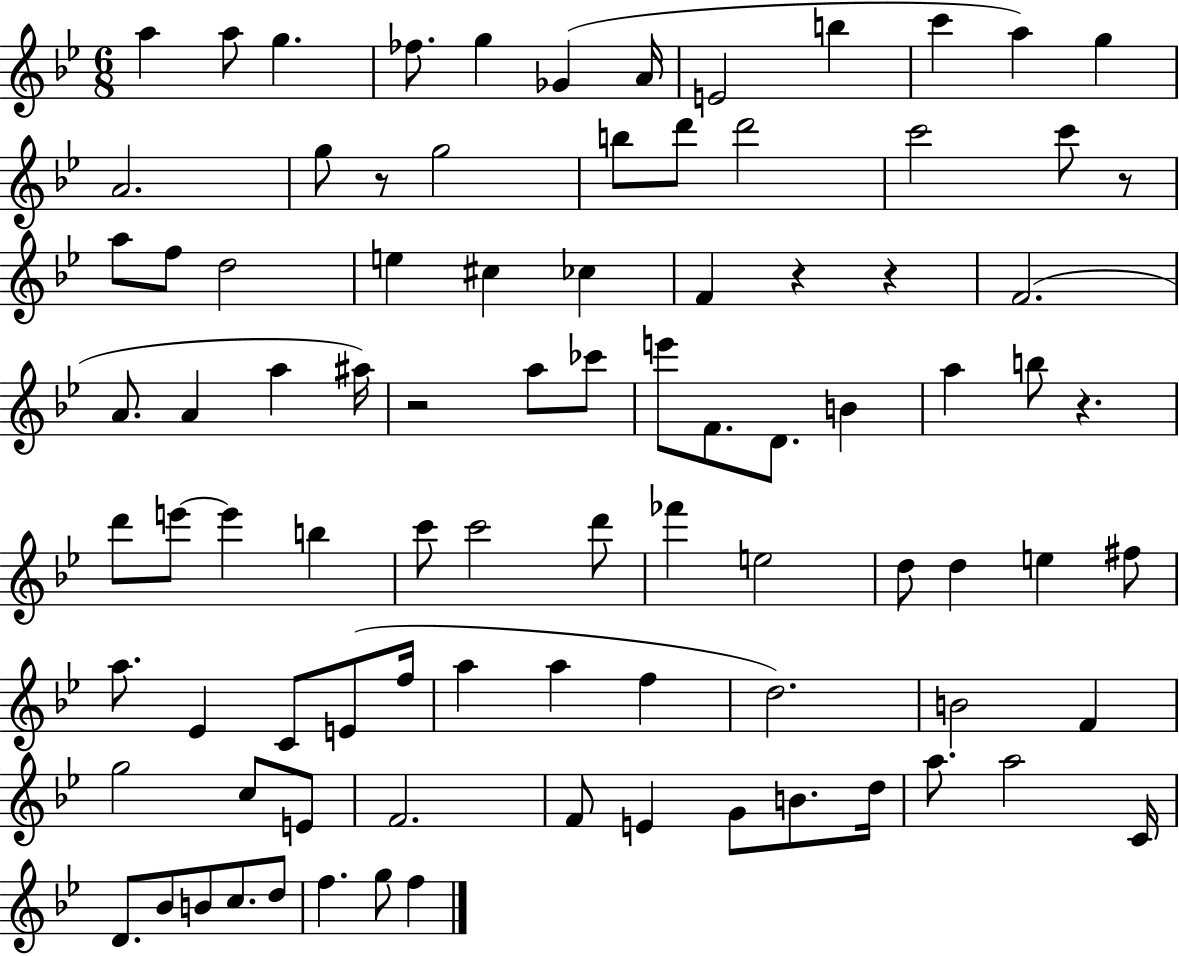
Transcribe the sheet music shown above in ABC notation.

X:1
T:
M:6/8
L:1/8
K:Bb
a2 a g3 | _f3/2 g2 (_G2 A/2 | =E4 =b2 | c'2 a2) g2 |
A6 | g z g4 | =b d' d'4 | c'4 c' z |
a f d4 | =e2 ^c2 _c2 | F2 z2 z2 | (F6 |
A3/2 A2 a2 ^a/2) | z4 a _c' | =e' F3/2 D3/2 =B2 | a2 =b z3 |
d' =e'- =e'2 =b2 | c' c'4 d' | _f'2 =e4 | d d2 =e2 ^f |
a3/2 E2 C (=E f/2 | a2 a2 f2 | d6) | =B4 F2 |
g4 c =E | F6 | F =E2 G =B3/2 d/2 | a3/2 a4 C/2 |
D3/2 B =B c3/2 d | f3 g f2 |]